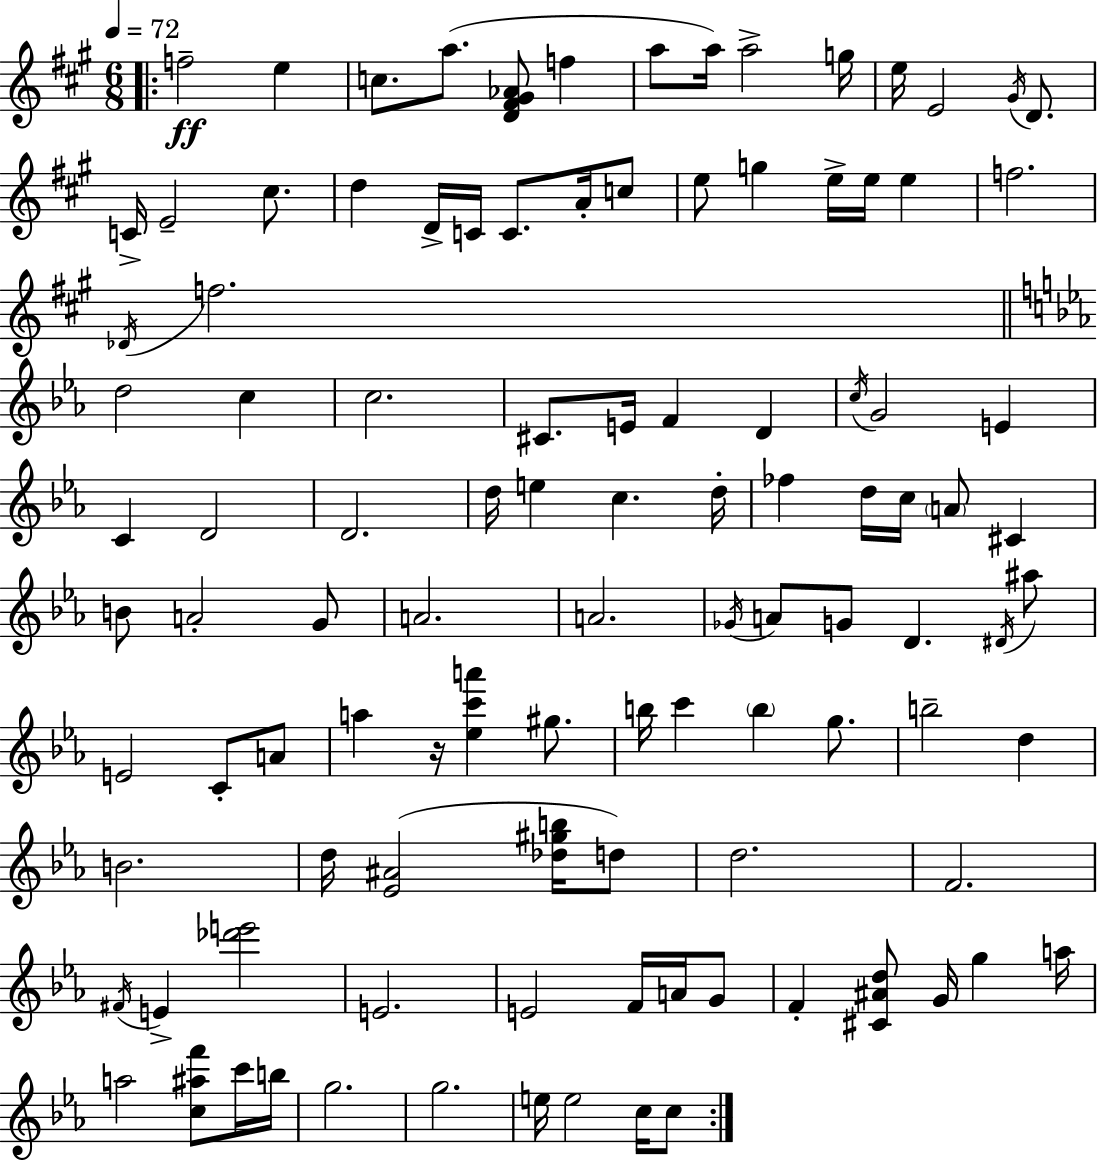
{
  \clef treble
  \numericTimeSignature
  \time 6/8
  \key a \major
  \tempo 4 = 72
  \repeat volta 2 { \bar ".|:" f''2--\ff e''4 | c''8. a''8.( <d' fis' gis' aes'>8 f''4 | a''8 a''16) a''2-> g''16 | e''16 e'2 \acciaccatura { gis'16 } d'8. | \break c'16-> e'2-- cis''8. | d''4 d'16-> c'16 c'8. a'16-. c''8 | e''8 g''4 e''16-> e''16 e''4 | f''2. | \break \acciaccatura { des'16 } f''2. | \bar "||" \break \key ees \major d''2 c''4 | c''2. | cis'8. e'16 f'4 d'4 | \acciaccatura { c''16 } g'2 e'4 | \break c'4 d'2 | d'2. | d''16 e''4 c''4. d''16-. | fes''4 d''16 c''16 \parenthesize a'8 cis'4 | \break b'8 a'2-. g'8 | a'2. | a'2. | \acciaccatura { ges'16 } a'8 g'8 d'4. \acciaccatura { dis'16 } ais''8 | \break e'2 c'8-. a'8 | a''4 r16 <ees'' c''' a'''>4 gis''8. | b''16 c'''4 \parenthesize b''4 g''8. | b''2-- d''4 | \break b'2. | d''16 <ees' ais'>2( <des'' gis'' b''>16 d''8) | d''2. | f'2. | \break \acciaccatura { fis'16 } e'4-> <des''' e'''>2 | e'2. | e'2 f'16 a'16 g'8 | f'4-. <cis' ais' d''>8 g'16 g''4 a''16 | \break a''2 <c'' ais'' f'''>8 c'''16 b''16 | g''2. | g''2. | e''16 e''2 c''16 c''8 | \break }
}